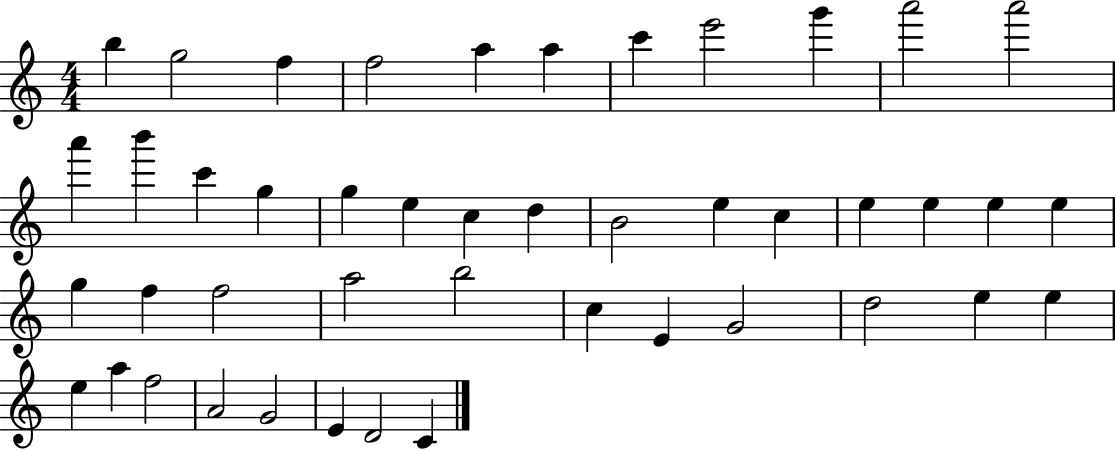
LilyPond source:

{
  \clef treble
  \numericTimeSignature
  \time 4/4
  \key c \major
  b''4 g''2 f''4 | f''2 a''4 a''4 | c'''4 e'''2 g'''4 | a'''2 a'''2 | \break a'''4 b'''4 c'''4 g''4 | g''4 e''4 c''4 d''4 | b'2 e''4 c''4 | e''4 e''4 e''4 e''4 | \break g''4 f''4 f''2 | a''2 b''2 | c''4 e'4 g'2 | d''2 e''4 e''4 | \break e''4 a''4 f''2 | a'2 g'2 | e'4 d'2 c'4 | \bar "|."
}